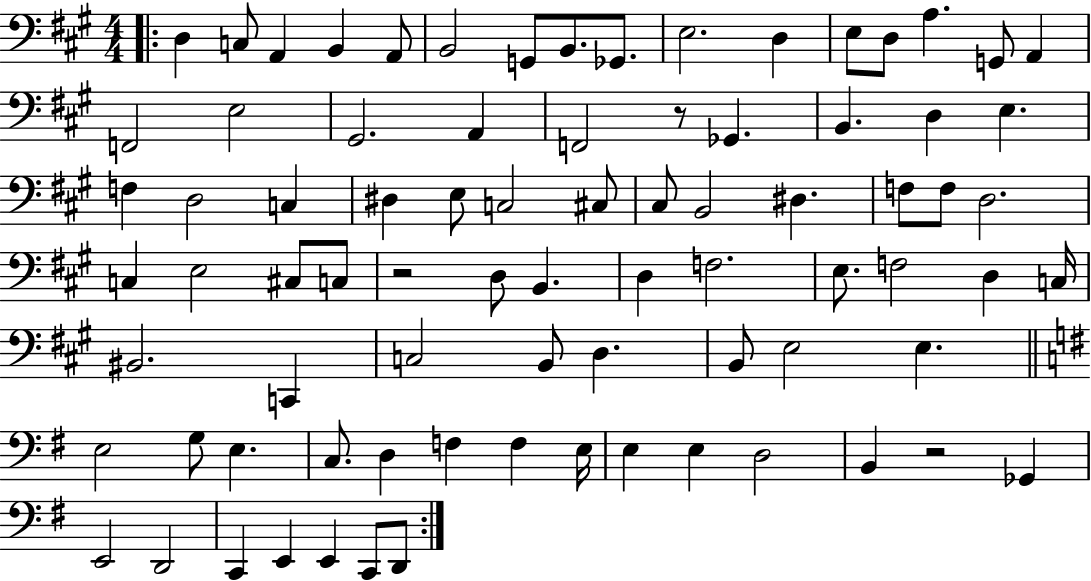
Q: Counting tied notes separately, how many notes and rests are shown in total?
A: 81